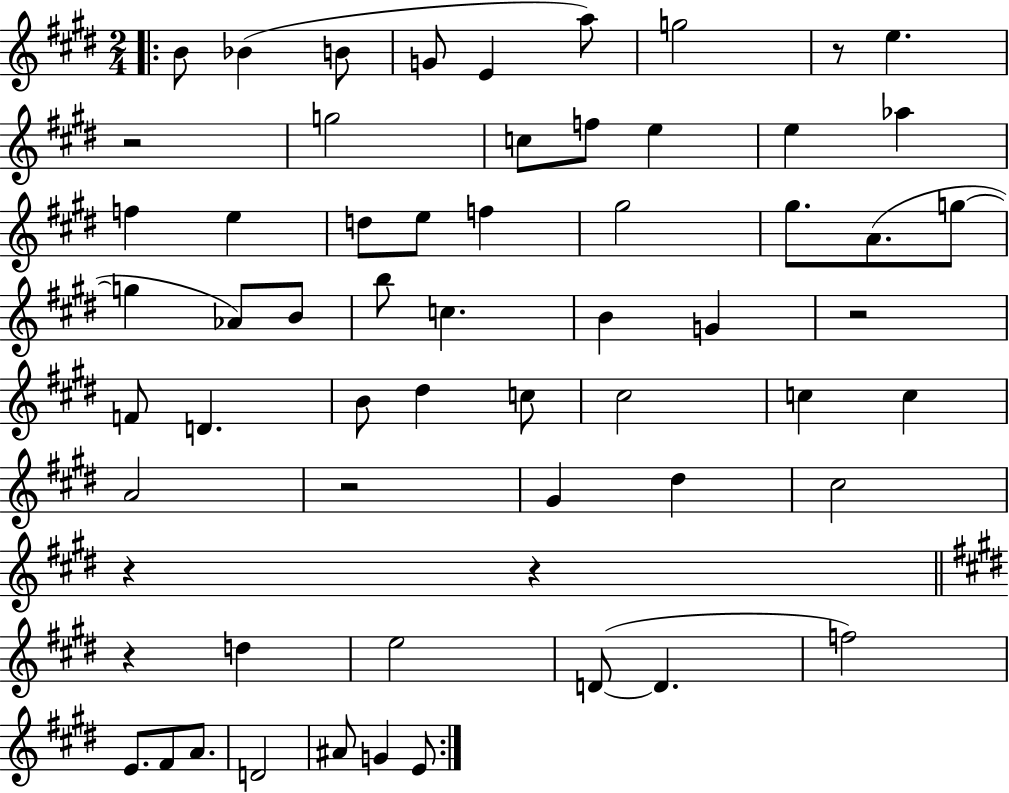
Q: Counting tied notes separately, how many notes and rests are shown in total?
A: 61